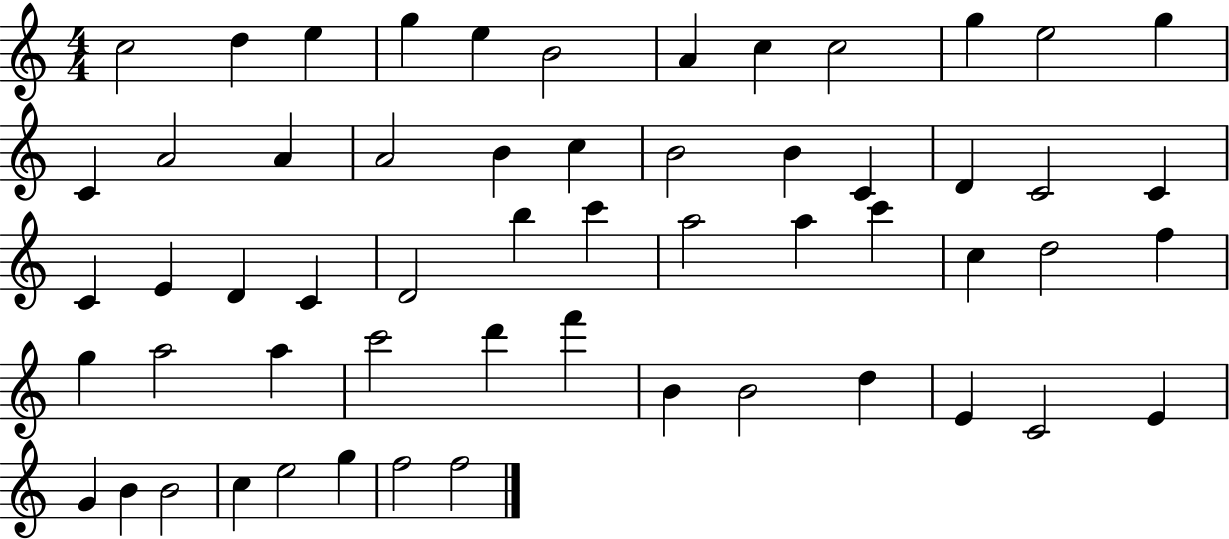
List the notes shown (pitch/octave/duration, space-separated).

C5/h D5/q E5/q G5/q E5/q B4/h A4/q C5/q C5/h G5/q E5/h G5/q C4/q A4/h A4/q A4/h B4/q C5/q B4/h B4/q C4/q D4/q C4/h C4/q C4/q E4/q D4/q C4/q D4/h B5/q C6/q A5/h A5/q C6/q C5/q D5/h F5/q G5/q A5/h A5/q C6/h D6/q F6/q B4/q B4/h D5/q E4/q C4/h E4/q G4/q B4/q B4/h C5/q E5/h G5/q F5/h F5/h